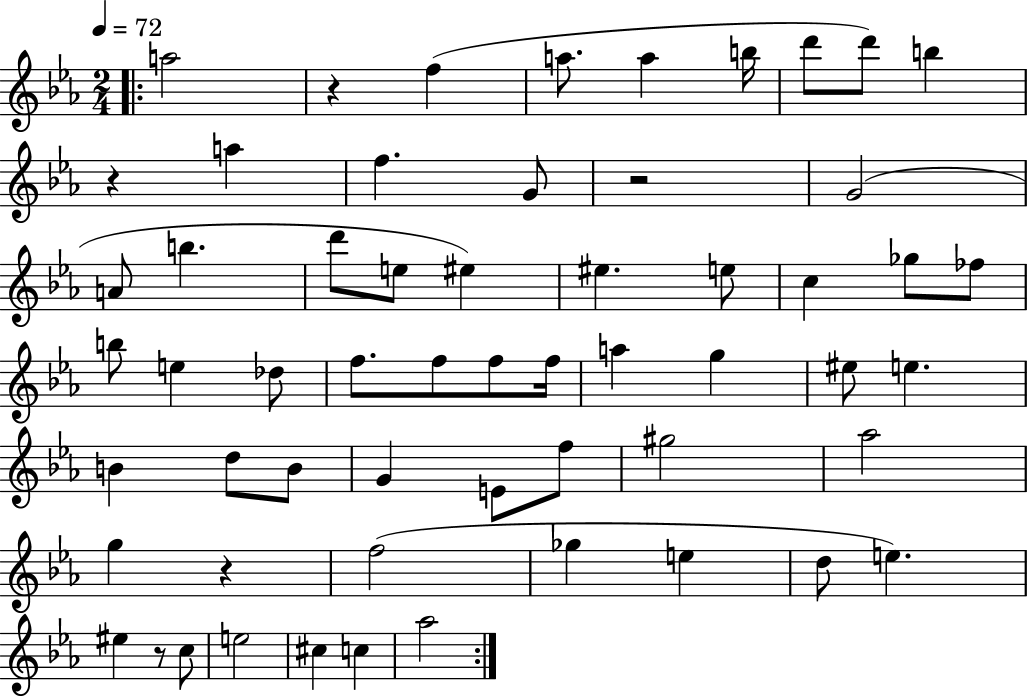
{
  \clef treble
  \numericTimeSignature
  \time 2/4
  \key ees \major
  \tempo 4 = 72
  \repeat volta 2 { \bar ".|:" a''2 | r4 f''4( | a''8. a''4 b''16 | d'''8 d'''8) b''4 | \break r4 a''4 | f''4. g'8 | r2 | g'2( | \break a'8 b''4. | d'''8 e''8 eis''4) | eis''4. e''8 | c''4 ges''8 fes''8 | \break b''8 e''4 des''8 | f''8. f''8 f''8 f''16 | a''4 g''4 | eis''8 e''4. | \break b'4 d''8 b'8 | g'4 e'8 f''8 | gis''2 | aes''2 | \break g''4 r4 | f''2( | ges''4 e''4 | d''8 e''4.) | \break eis''4 r8 c''8 | e''2 | cis''4 c''4 | aes''2 | \break }
}